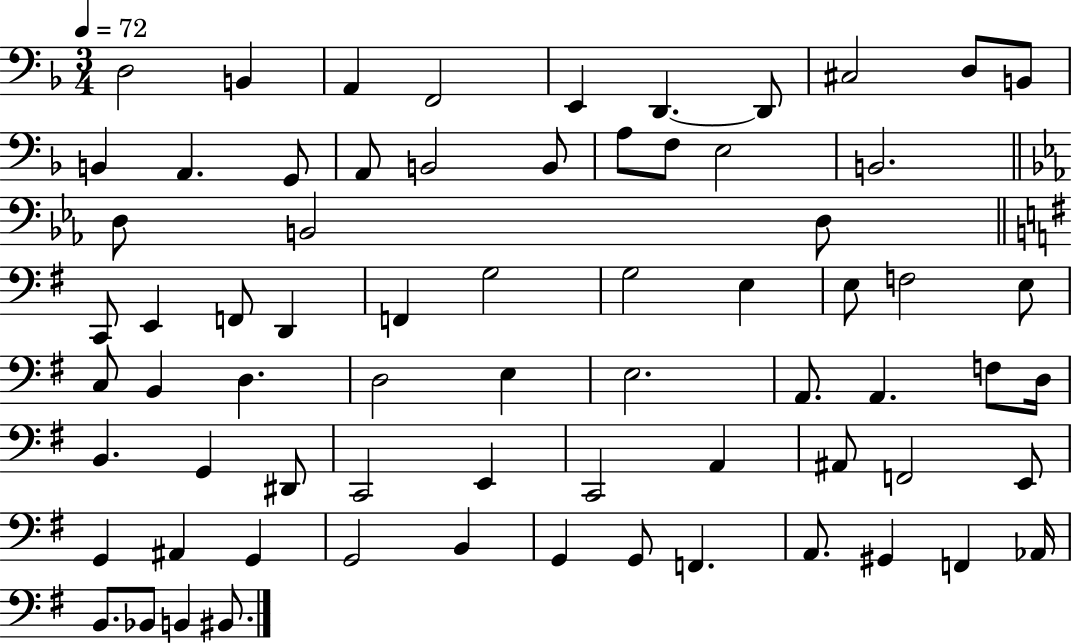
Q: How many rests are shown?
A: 0